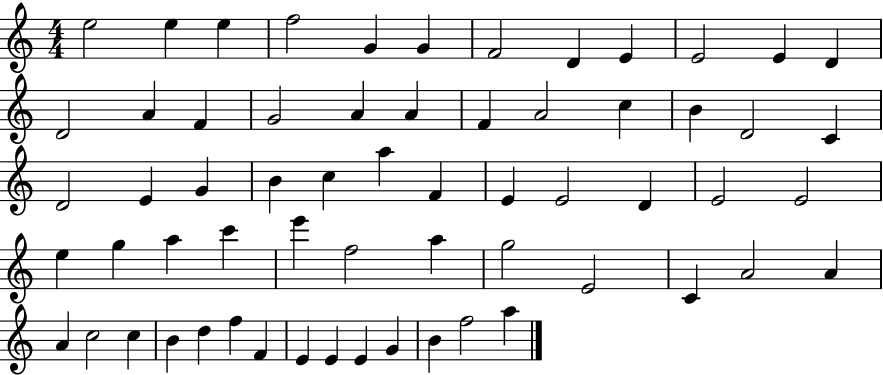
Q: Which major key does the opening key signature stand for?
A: C major